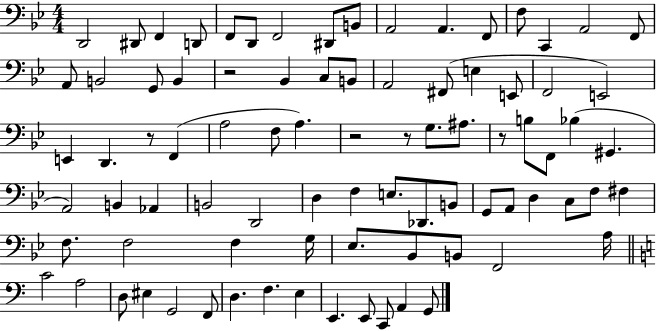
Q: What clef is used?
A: bass